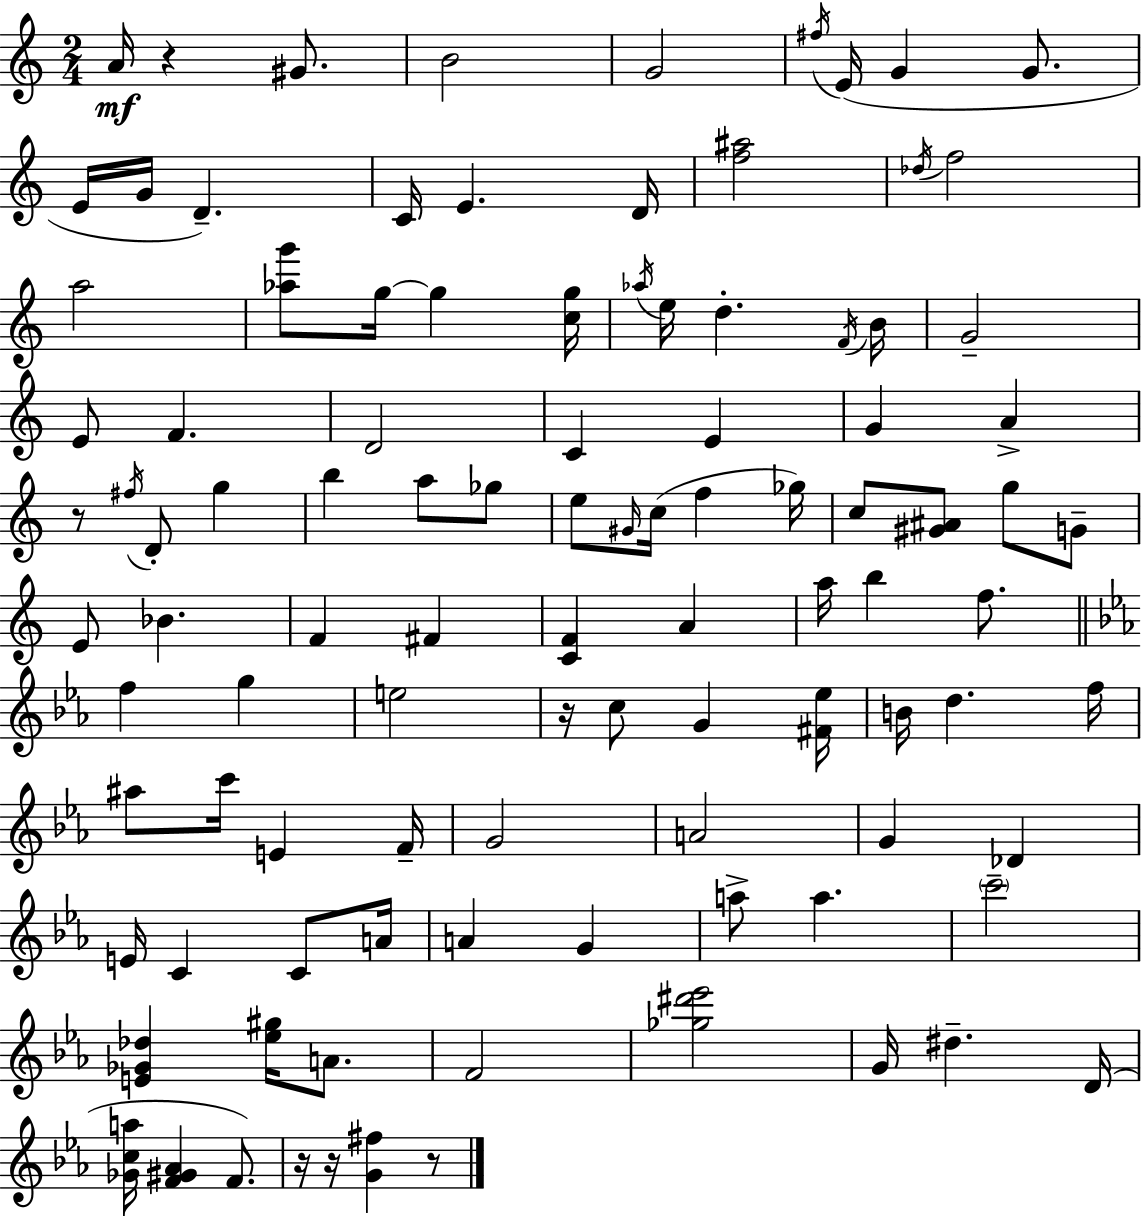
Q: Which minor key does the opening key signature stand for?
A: A minor